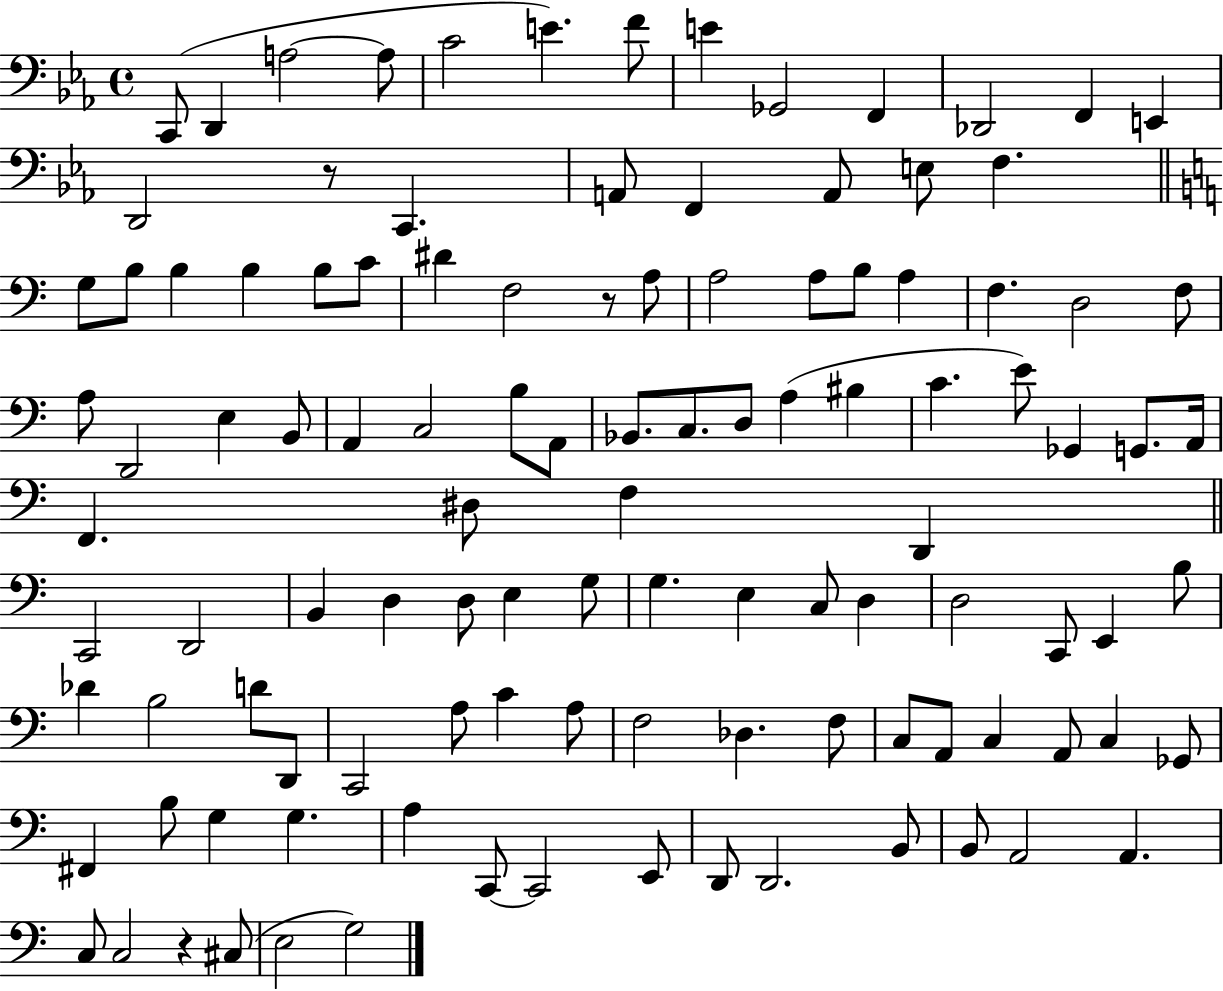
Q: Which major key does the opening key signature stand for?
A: Eb major